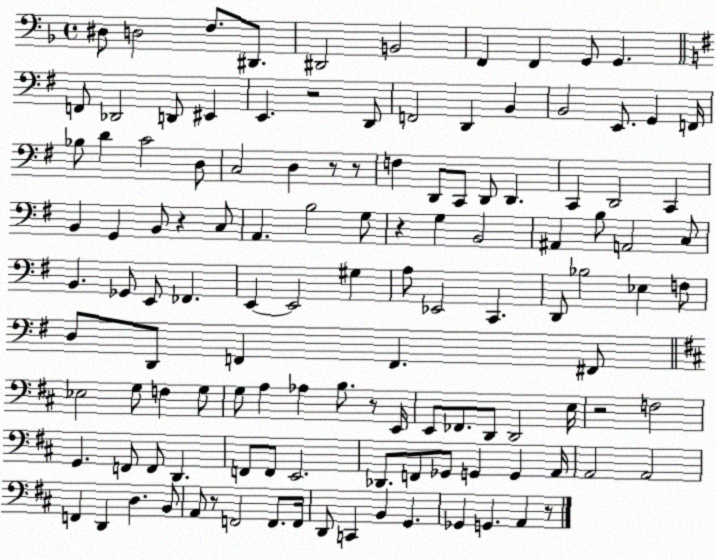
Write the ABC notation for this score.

X:1
T:
M:C
L:1/8
K:F clef=bass
^D, =D,4 F,3/2 ^D,,3/2 | ^D,,4 =B,,4 | F,,2 F,,2 G,, G,,3 ||
K:Em clef=bass
=F,, _D,,4 =D,, ^E,,2 | E,,3 z4 D,, | =F,,4 D,,2 B,,2 | B,,4 E,,3/2 G,,2 =F,,/2 |
_B, D2 C4 D, | C,4 D,2 z z | =F,2 D,, C,, D,, D,,3 | C,,2 D,,4 C,,2 |
B,,2 G,,2 B,, z2 C, | A,,3 B,4 G, | z2 G,2 B,,4 | ^A,,2 B, =A,,4 C, |
B,,3 _G,, E,, _F,,3 | E,,2- E,,4 ^G,2 | A, _E,,4 C,,3 | D,, _B,4 _E,2 =F, |
D, D,, =F,,2 =F,,3 ^F,, ||
K:Bm clef=bass
_E,4 G, =F,2 G, | G, A,2 _A,2 B,3/2 z E,,/2 | E,, _F,,3/2 D,, D,,4 E,/2 | z4 =F,4 |
G,,3 =F,, =F,, D,,3 | =F,, =F,, E,,6 | _D,,3/2 =F,, _G,, =G,,2 =G,,2 A,,/2 | A,,4 A,,4 |
=F,,2 D,,2 D,3 B,, | A,, z =F,,4 =F,,3/2 =F,,/2 | D,, =C,,2 B,,2 G,,3 | _G,,2 =G,,3 A,,2 z |]